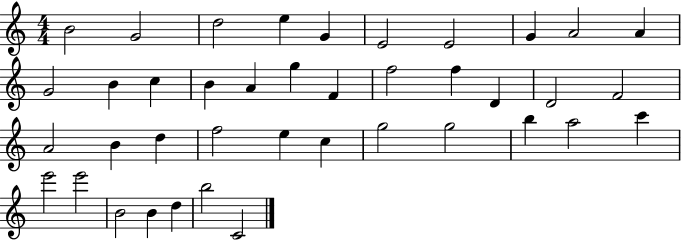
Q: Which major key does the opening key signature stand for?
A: C major